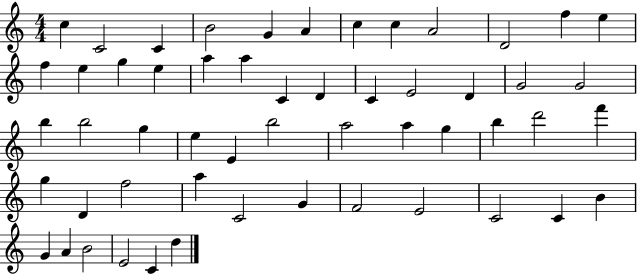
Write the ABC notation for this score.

X:1
T:
M:4/4
L:1/8
K:C
c2 C4 C2 | B4 G2 A2 | c2 c2 A4 | D4 f2 e2 |
f2 e2 g2 e2 | a2 a2 C2 D2 | C2 E4 D2 | G4 G4 |
b2 b4 g2 | e2 E2 b4 | a4 a2 g2 | b2 d'4 f'2 |
g2 D2 f4 | a2 C4 G2 | F4 E4 | C4 C2 B2 |
G2 A2 B4 | E4 C2 d2 |]